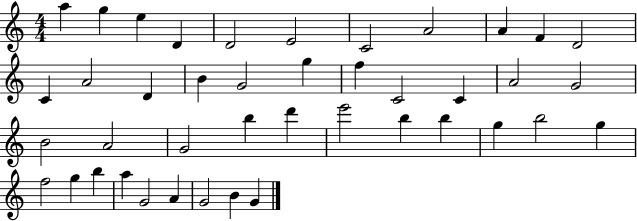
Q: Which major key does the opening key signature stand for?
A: C major